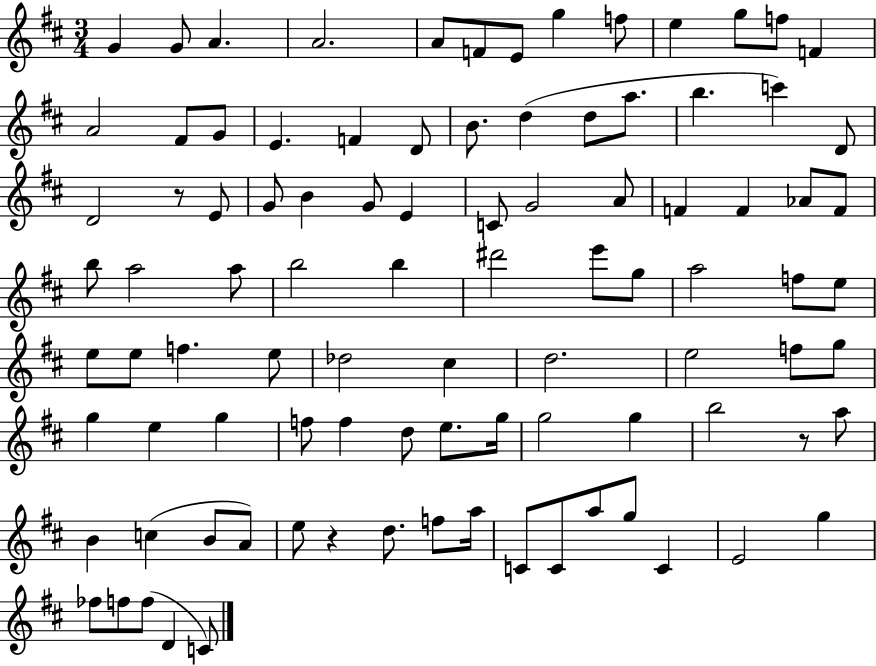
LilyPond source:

{
  \clef treble
  \numericTimeSignature
  \time 3/4
  \key d \major
  g'4 g'8 a'4. | a'2. | a'8 f'8 e'8 g''4 f''8 | e''4 g''8 f''8 f'4 | \break a'2 fis'8 g'8 | e'4. f'4 d'8 | b'8. d''4( d''8 a''8. | b''4. c'''4) d'8 | \break d'2 r8 e'8 | g'8 b'4 g'8 e'4 | c'8 g'2 a'8 | f'4 f'4 aes'8 f'8 | \break b''8 a''2 a''8 | b''2 b''4 | dis'''2 e'''8 g''8 | a''2 f''8 e''8 | \break e''8 e''8 f''4. e''8 | des''2 cis''4 | d''2. | e''2 f''8 g''8 | \break g''4 e''4 g''4 | f''8 f''4 d''8 e''8. g''16 | g''2 g''4 | b''2 r8 a''8 | \break b'4 c''4( b'8 a'8) | e''8 r4 d''8. f''8 a''16 | c'8 c'8 a''8 g''8 c'4 | e'2 g''4 | \break fes''8 f''8 f''8( d'4 c'8) | \bar "|."
}